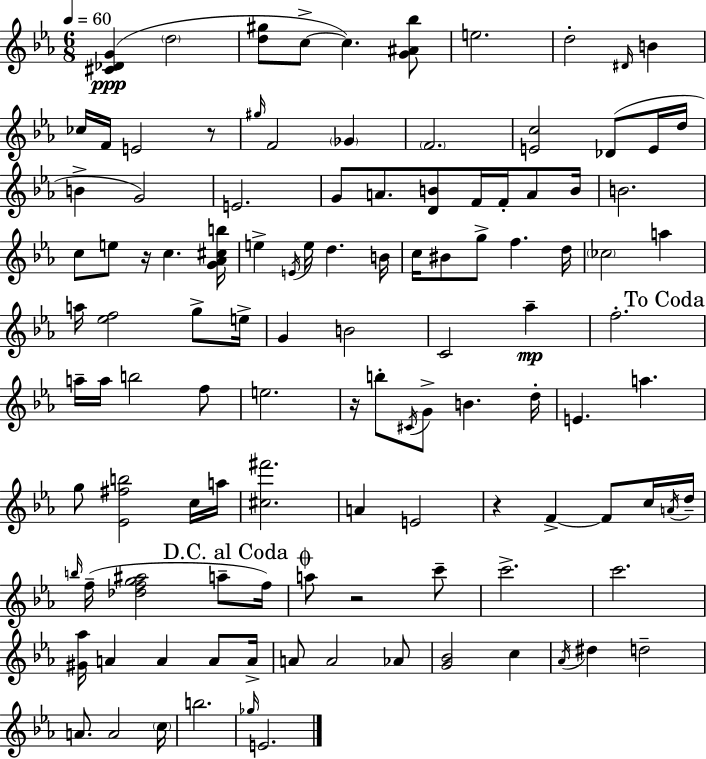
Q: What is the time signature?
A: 6/8